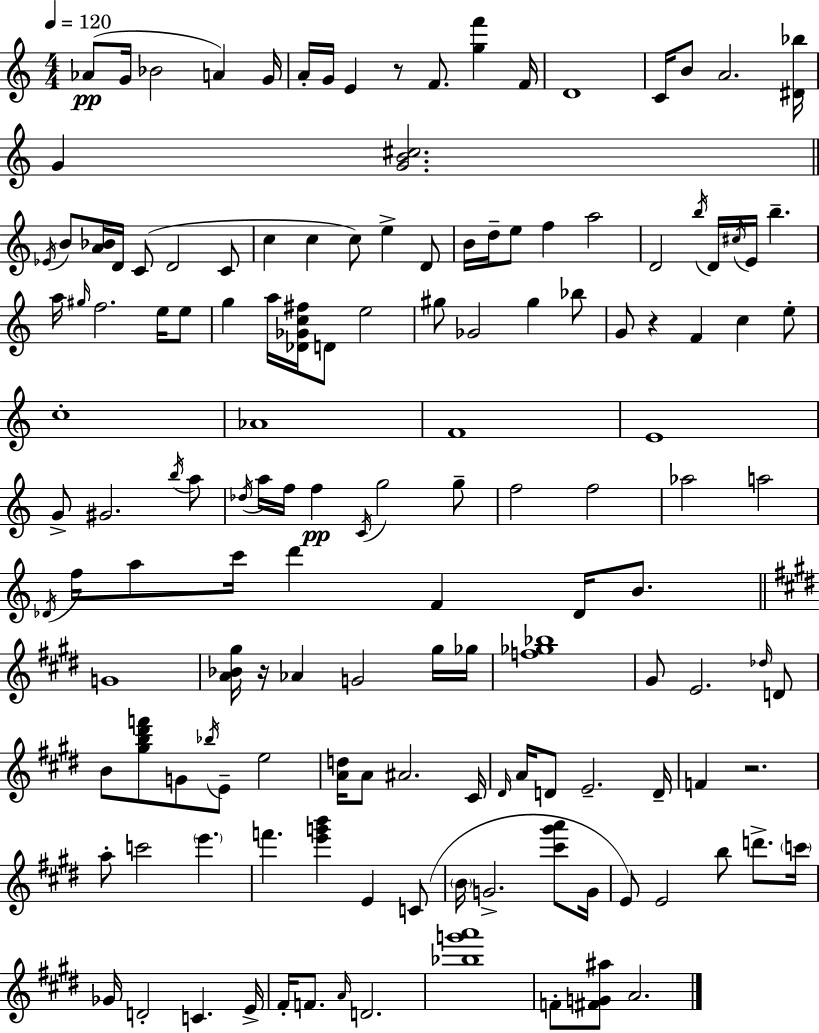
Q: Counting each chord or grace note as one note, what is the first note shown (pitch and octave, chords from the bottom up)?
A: Ab4